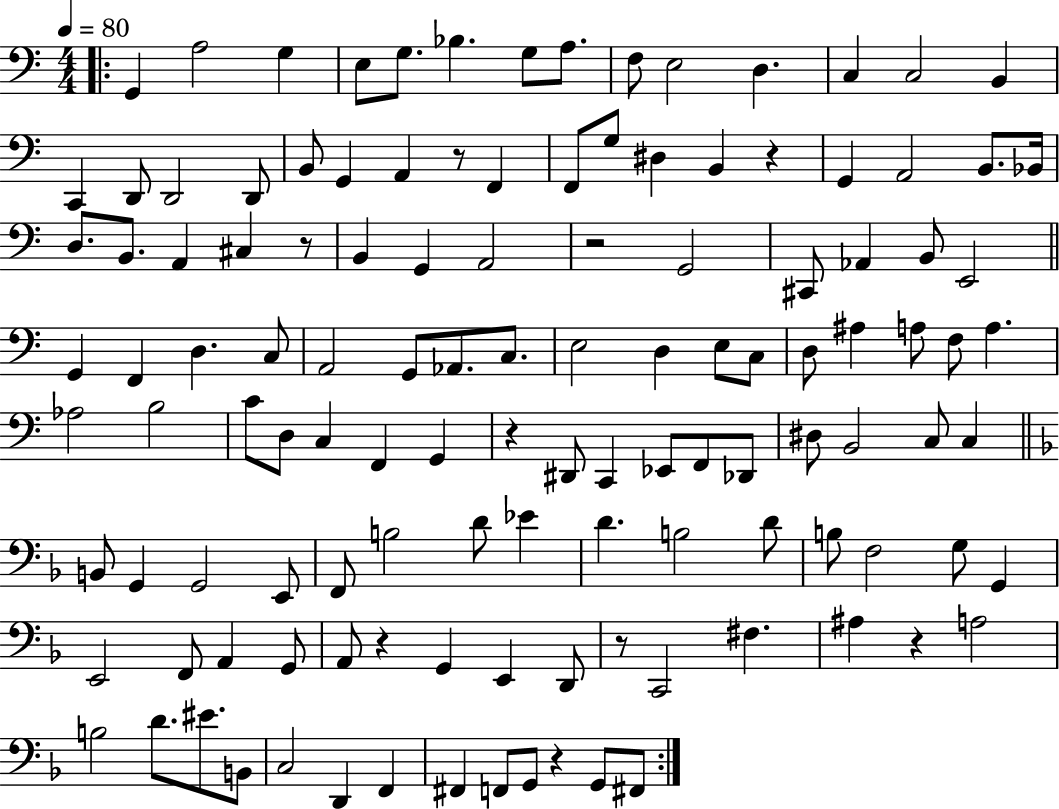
X:1
T:
M:4/4
L:1/8
Q:1/4=80
K:C clef=bass
|: G,,2 A,4 G,2 | E, G,3/2 _B,3 G, A,3/2 | F, E,4 D,3 | C,2 C,4 B,,2 |
C,,2 D,, D,,4 D,, | B,, G,,2 A,,2 z F,,2 | F,, G, ^D,2 B,,2 z2 | G,,2 A,,4 B,,3/2 _B,,/2 |
D,3/2 B,,3/2 A,,2 ^C,2 z | B,,2 G,,2 A,,4 | z4 G,,4 | ^C,, _A,,2 B,, E,,4 ||
K:C clef=bass
G,,2 F,,2 D,3 C, | A,,4 G,, _A,,3/2 C,3/2 | E,4 D,2 E, C, | D, ^A,2 =A, F, =A,3 |
_A,4 B,4 | C D, C,2 F,,2 G,,2 | z2 ^D,, C,,2 _E,, F,, _D,, | ^D, B,,4 C, C,2 ||
K:Dm clef=bass
=B,, G,,2 G,,4 E,, | F,, =B,4 D _E2 | D3 =B,4 D | =B, F,4 G, G,,2 |
E,,4 F,, A,,2 G,, | A,, z2 G,,2 E,,2 D,, | z C,,4 ^F,3 | ^A,2 z2 =A,4 |
=B,4 D3/2 ^E3/2 =B,, | C,4 D,,2 F,,2 | ^F,,2 =F,, G,, z2 G,, ^F,, :|